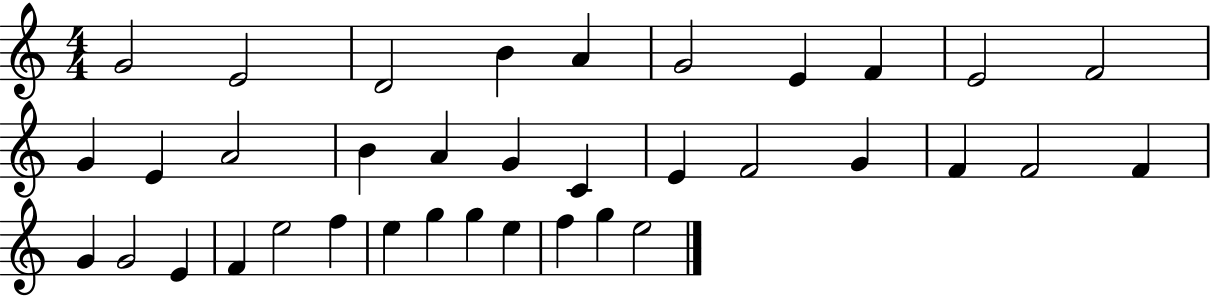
{
  \clef treble
  \numericTimeSignature
  \time 4/4
  \key c \major
  g'2 e'2 | d'2 b'4 a'4 | g'2 e'4 f'4 | e'2 f'2 | \break g'4 e'4 a'2 | b'4 a'4 g'4 c'4 | e'4 f'2 g'4 | f'4 f'2 f'4 | \break g'4 g'2 e'4 | f'4 e''2 f''4 | e''4 g''4 g''4 e''4 | f''4 g''4 e''2 | \break \bar "|."
}